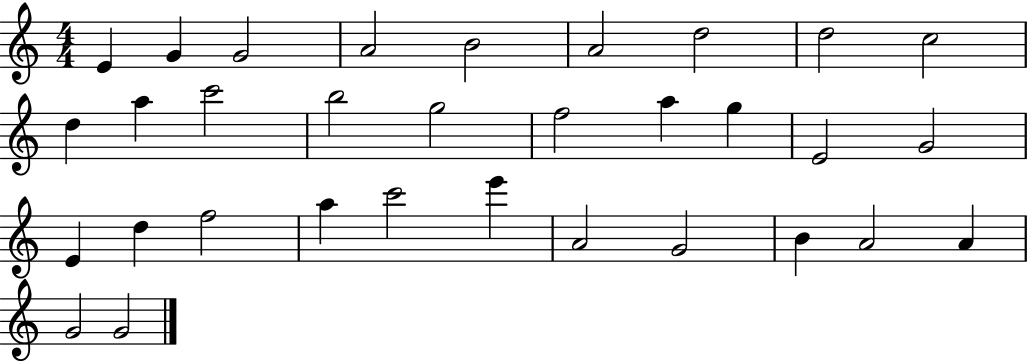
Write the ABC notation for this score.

X:1
T:
M:4/4
L:1/8
K:C
E2 G2 G4 | A4 B4 | A4 d4 | d4 c4 |
d2 a2 c'4 | b4 g4 | f4 a2 g2 | E4 G4 |
E2 d2 f4 | a2 c'4 e'2 | A4 G4 | B2 A4 A2 |
G4 G4 |]